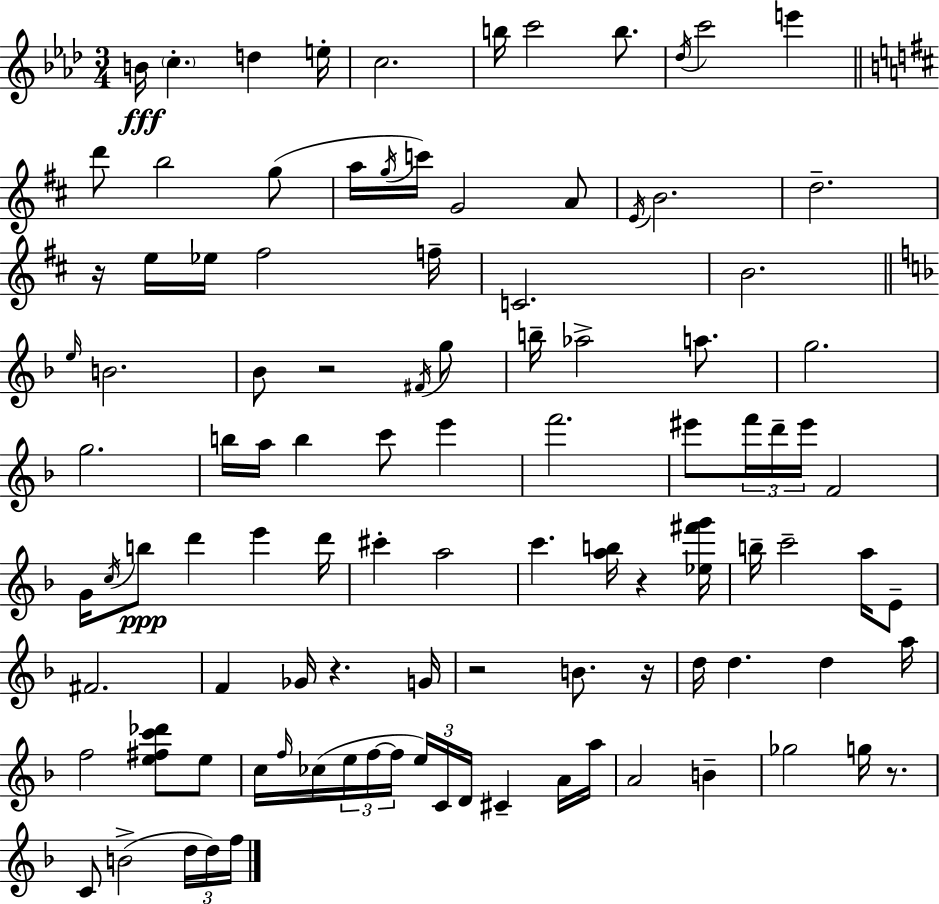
{
  \clef treble
  \numericTimeSignature
  \time 3/4
  \key aes \major
  b'16\fff \parenthesize c''4.-. d''4 e''16-. | c''2. | b''16 c'''2 b''8. | \acciaccatura { des''16 } c'''2 e'''4 | \break \bar "||" \break \key d \major d'''8 b''2 g''8( | a''16 \acciaccatura { g''16 }) c'''16 g'2 a'8 | \acciaccatura { e'16 } b'2. | d''2.-- | \break r16 e''16 ees''16 fis''2 f''16-- | c'2. | b'2. | \bar "||" \break \key f \major \grace { e''16 } b'2. | bes'8 r2 \acciaccatura { fis'16 } g''8 | b''16-- aes''2-> a''8. | g''2. | \break g''2. | b''16 a''16 b''4 c'''8 e'''4 | f'''2. | eis'''8 \tuplet 3/2 { f'''16 d'''16-- eis'''16 } f'2 | \break g'16 \acciaccatura { c''16 }\ppp b''8 d'''4 e'''4 d'''16 | cis'''4-. a''2 | c'''4. <a'' b''>16 r4 <ees'' fis''' g'''>16 | b''16-- c'''2-- a''16 e'8-- | \break fis'2. | f'4 ges'16 r4. g'16 | r2 b'8. r16 | d''16 d''4. d''4 a''16 | \break f''2 <e'' fis'' c''' des'''>8 e''8 | c''16 \grace { f''16 }( ces''16 \tuplet 3/2 { e''16 f''16~ f''16 } \tuplet 3/2 { e''16) c'16 d'16 } cis'4-- a'16 a''16 | a'2 b'4-- | ges''2 g''16 r8. | \break c'8 b'2->( \tuplet 3/2 { d''16 d''16) f''16 } | \bar "|."
}